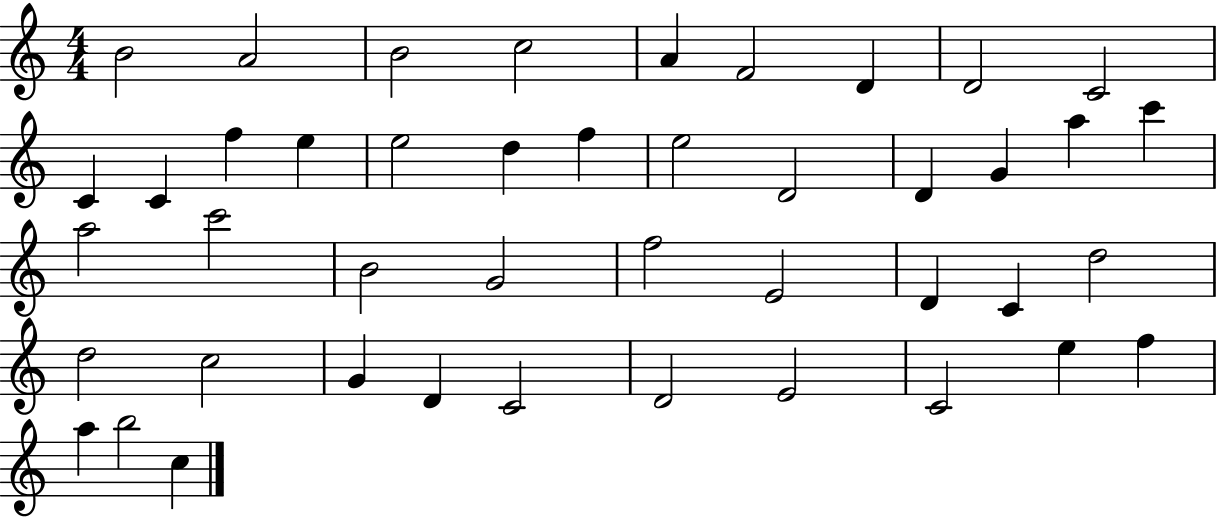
B4/h A4/h B4/h C5/h A4/q F4/h D4/q D4/h C4/h C4/q C4/q F5/q E5/q E5/h D5/q F5/q E5/h D4/h D4/q G4/q A5/q C6/q A5/h C6/h B4/h G4/h F5/h E4/h D4/q C4/q D5/h D5/h C5/h G4/q D4/q C4/h D4/h E4/h C4/h E5/q F5/q A5/q B5/h C5/q